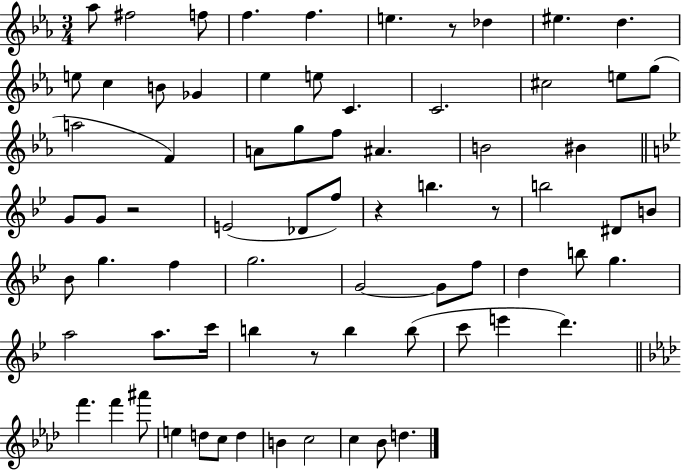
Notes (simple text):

Ab5/e F#5/h F5/e F5/q. F5/q. E5/q. R/e Db5/q E#5/q. D5/q. E5/e C5/q B4/e Gb4/q Eb5/q E5/e C4/q. C4/h. C#5/h E5/e G5/e A5/h F4/q A4/e G5/e F5/e A#4/q. B4/h B#4/q G4/e G4/e R/h E4/h Db4/e F5/e R/q B5/q. R/e B5/h D#4/e B4/e Bb4/e G5/q. F5/q G5/h. G4/h G4/e F5/e D5/q B5/e G5/q. A5/h A5/e. C6/s B5/q R/e B5/q B5/e C6/e E6/q D6/q. F6/q. F6/q A#6/e E5/q D5/e C5/e D5/q B4/q C5/h C5/q Bb4/e D5/q.